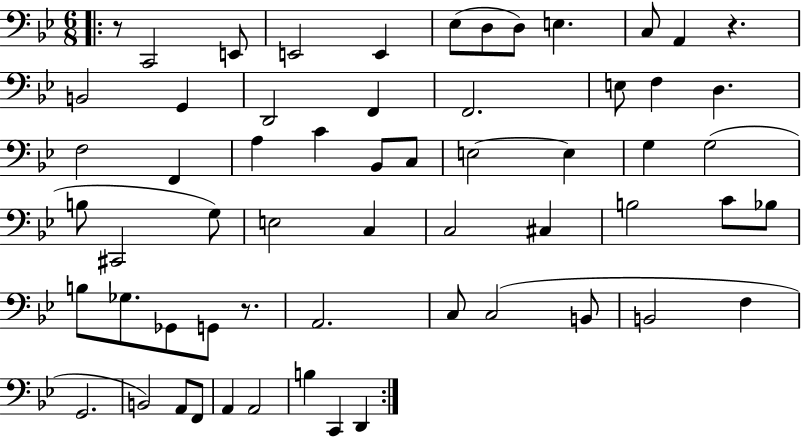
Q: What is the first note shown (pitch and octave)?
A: C2